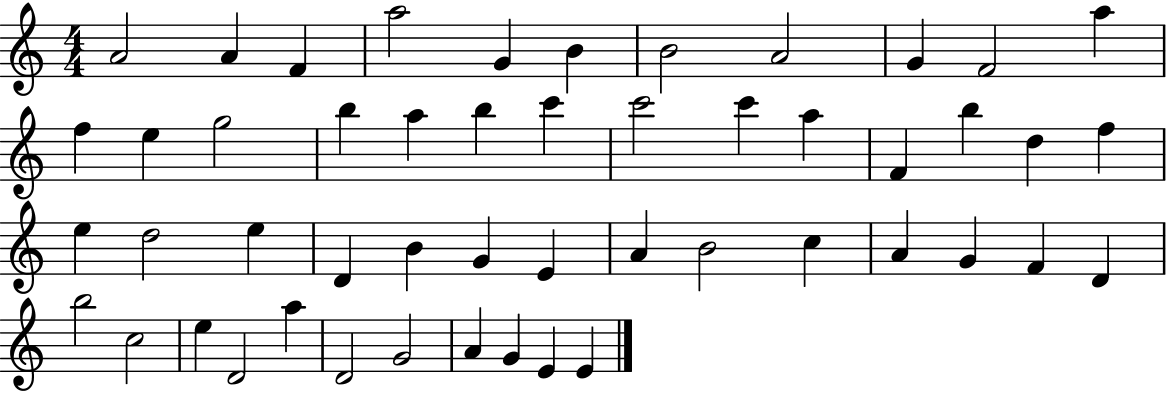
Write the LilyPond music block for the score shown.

{
  \clef treble
  \numericTimeSignature
  \time 4/4
  \key c \major
  a'2 a'4 f'4 | a''2 g'4 b'4 | b'2 a'2 | g'4 f'2 a''4 | \break f''4 e''4 g''2 | b''4 a''4 b''4 c'''4 | c'''2 c'''4 a''4 | f'4 b''4 d''4 f''4 | \break e''4 d''2 e''4 | d'4 b'4 g'4 e'4 | a'4 b'2 c''4 | a'4 g'4 f'4 d'4 | \break b''2 c''2 | e''4 d'2 a''4 | d'2 g'2 | a'4 g'4 e'4 e'4 | \break \bar "|."
}